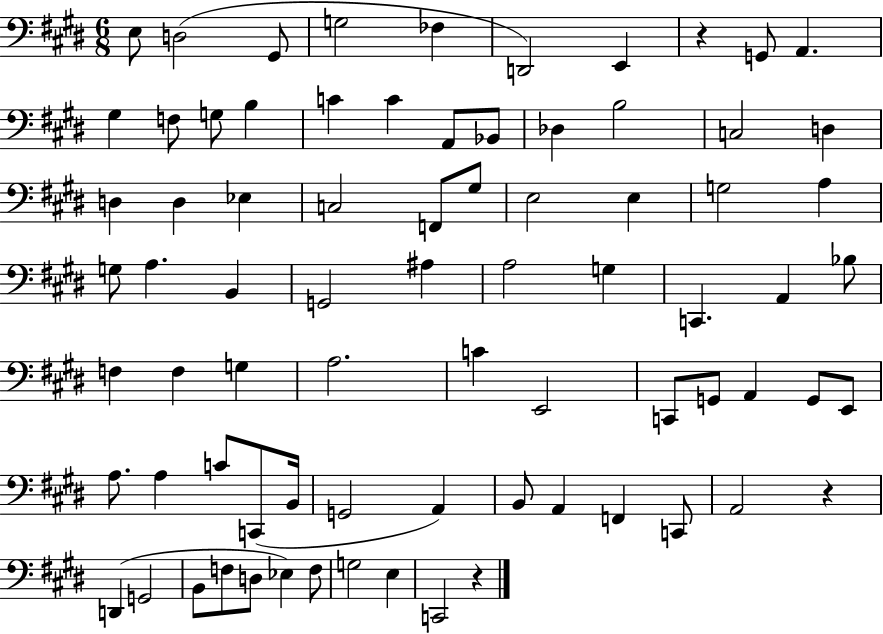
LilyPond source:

{
  \clef bass
  \numericTimeSignature
  \time 6/8
  \key e \major
  e8 d2( gis,8 | g2 fes4 | d,2) e,4 | r4 g,8 a,4. | \break gis4 f8 g8 b4 | c'4 c'4 a,8 bes,8 | des4 b2 | c2 d4 | \break d4 d4 ees4 | c2 f,8 gis8 | e2 e4 | g2 a4 | \break g8 a4. b,4 | g,2 ais4 | a2 g4 | c,4. a,4 bes8 | \break f4 f4 g4 | a2. | c'4 e,2 | c,8 g,8 a,4 g,8 e,8 | \break a8. a4 c'8 c,8( b,16 | g,2 a,4) | b,8 a,4 f,4 c,8 | a,2 r4 | \break d,4( g,2 | b,8 f8 d8 ees4) f8 | g2 e4 | c,2 r4 | \break \bar "|."
}